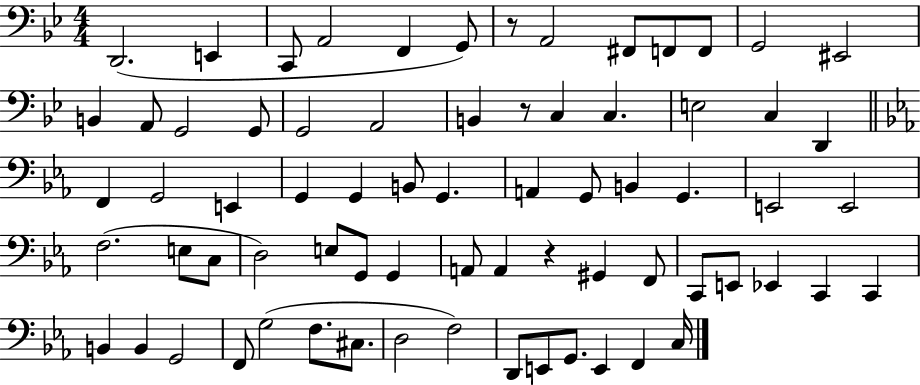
D2/h. E2/q C2/e A2/h F2/q G2/e R/e A2/h F#2/e F2/e F2/e G2/h E#2/h B2/q A2/e G2/h G2/e G2/h A2/h B2/q R/e C3/q C3/q. E3/h C3/q D2/q F2/q G2/h E2/q G2/q G2/q B2/e G2/q. A2/q G2/e B2/q G2/q. E2/h E2/h F3/h. E3/e C3/e D3/h E3/e G2/e G2/q A2/e A2/q R/q G#2/q F2/e C2/e E2/e Eb2/q C2/q C2/q B2/q B2/q G2/h F2/e G3/h F3/e. C#3/e. D3/h F3/h D2/e E2/e G2/e. E2/q F2/q C3/s